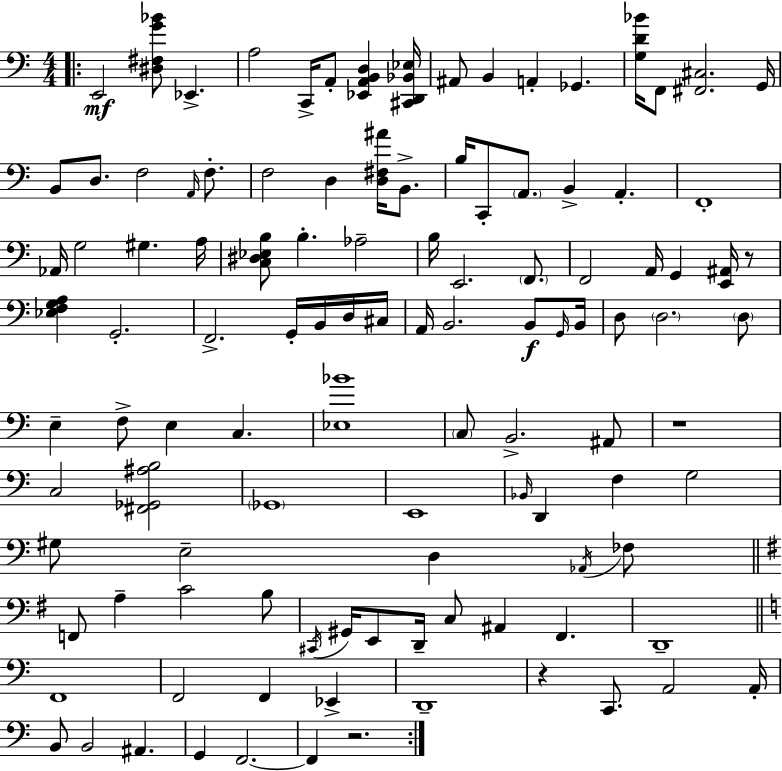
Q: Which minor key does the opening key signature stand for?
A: A minor